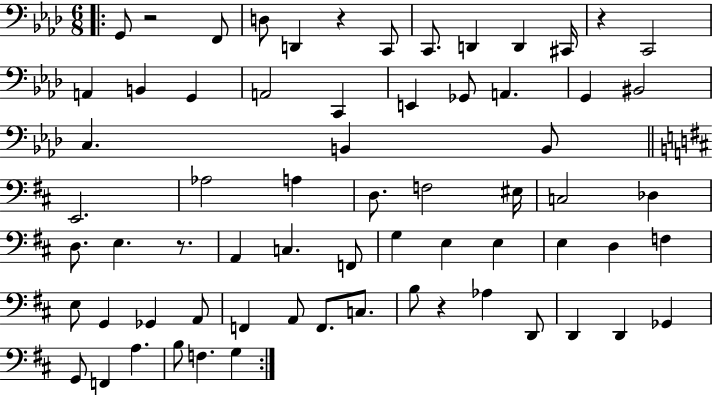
X:1
T:
M:6/8
L:1/8
K:Ab clef=bass
|: G,, z4 F,, | =D, =D,,2 z2 C,, | C,,3/2 =D,,2 =D,,2 ^C,,/2 | z2 C,,4 |
=A,,2 =B,,2 G,,2 | =A,,4 C,,2 | =E,,2 _G,, =A,,3 | G,,2 ^B,,4 |
C,3 =B,,2 =B,, ||
K:D clef=bass
E,,6 | _A,4 =A,2 | D,3/2 =F,4 ^E,/2 | =C,4 _D,2 |
D,3/2 E,3 z3/2 | A,,2 =C,3 =F,, | G,2 E,2 E,2 | E,2 D,2 =F,2 |
E, G,,2 _G,,2 A,, | =F,,2 A,, =F,,3/2 =C,3/2 | B, z2 _A,2 D,, | D,,2 D,,2 _G,,2 |
G,, =F,,2 A,3 | B, =F,3 G,2 :|